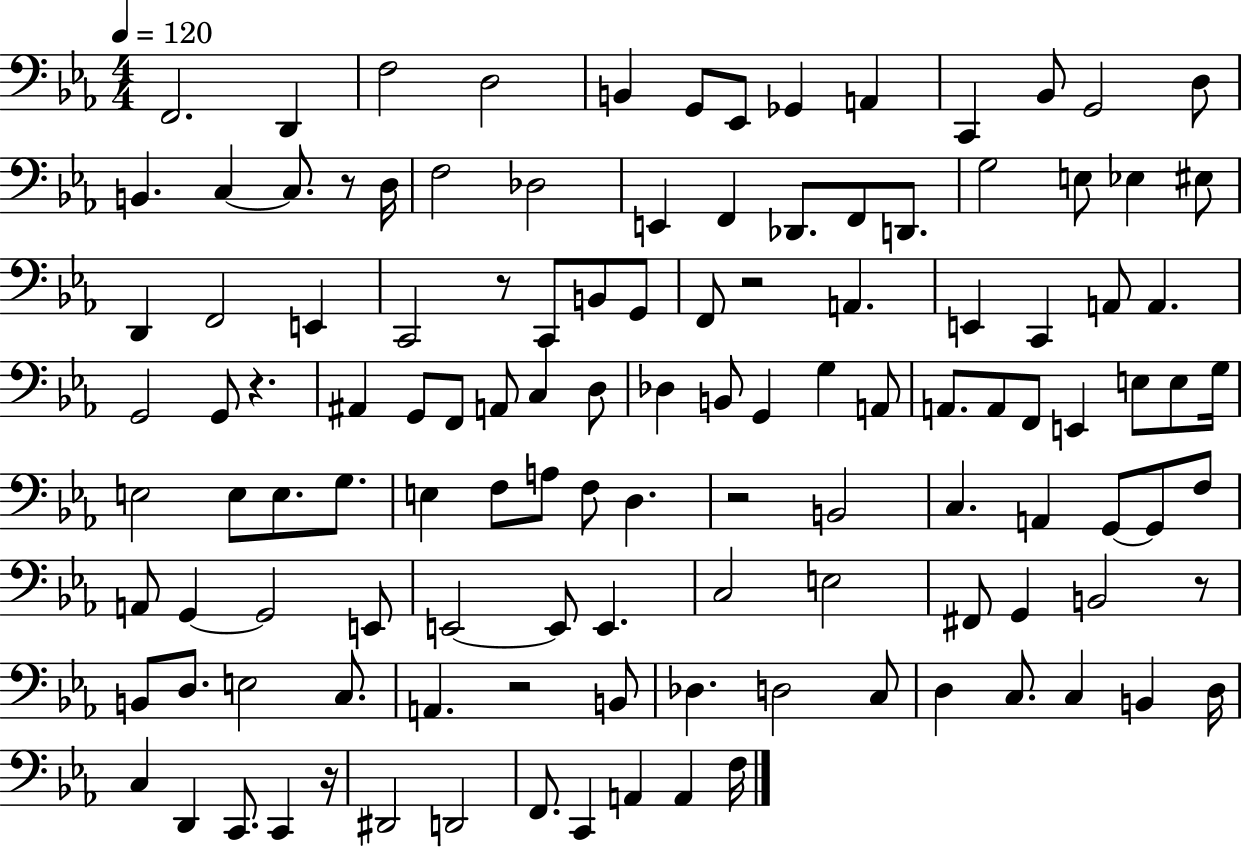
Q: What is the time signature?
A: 4/4